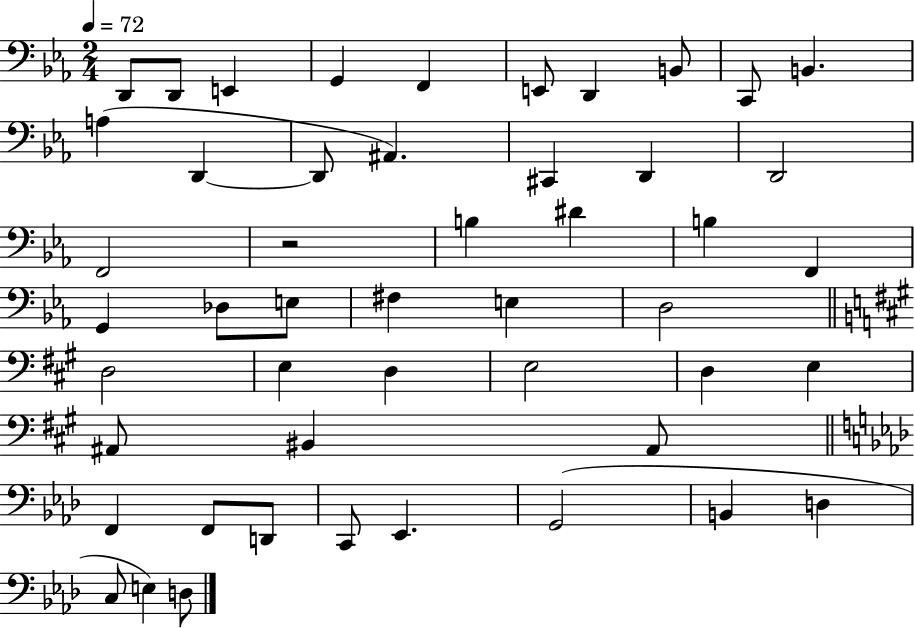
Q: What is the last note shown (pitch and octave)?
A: D3